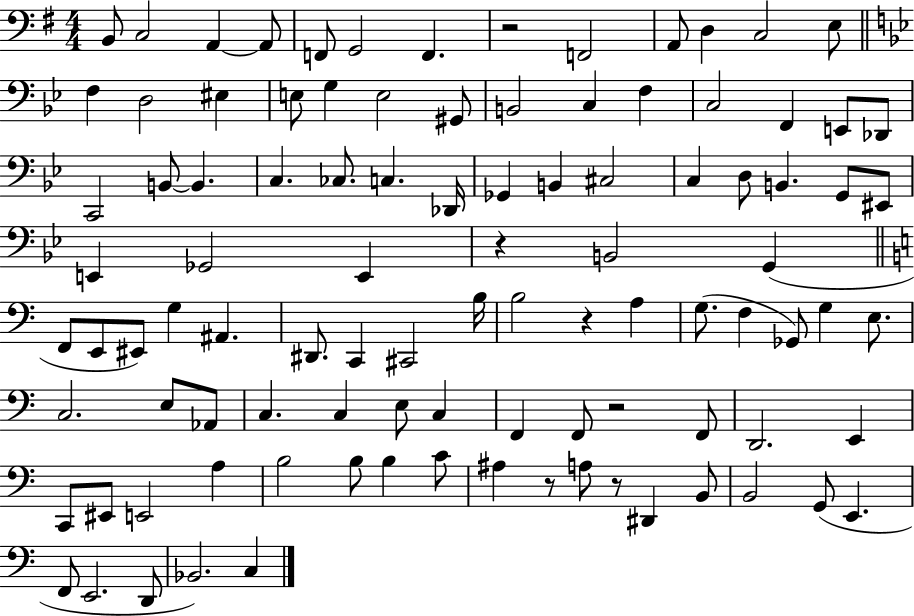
{
  \clef bass
  \numericTimeSignature
  \time 4/4
  \key g \major
  b,8 c2 a,4~ a,8 | f,8 g,2 f,4. | r2 f,2 | a,8 d4 c2 e8 | \break \bar "||" \break \key bes \major f4 d2 eis4 | e8 g4 e2 gis,8 | b,2 c4 f4 | c2 f,4 e,8 des,8 | \break c,2 b,8~ b,4. | c4. ces8. c4. des,16 | ges,4 b,4 cis2 | c4 d8 b,4. g,8 eis,8 | \break e,4 ges,2 e,4 | r4 b,2 g,4( | \bar "||" \break \key c \major f,8 e,8 eis,8) g4 ais,4. | dis,8. c,4 cis,2 b16 | b2 r4 a4 | g8.( f4 ges,8) g4 e8. | \break c2. e8 aes,8 | c4. c4 e8 c4 | f,4 f,8 r2 f,8 | d,2. e,4 | \break c,8 eis,8 e,2 a4 | b2 b8 b4 c'8 | ais4 r8 a8 r8 dis,4 b,8 | b,2 g,8( e,4. | \break f,8 e,2. d,8 | bes,2.) c4 | \bar "|."
}